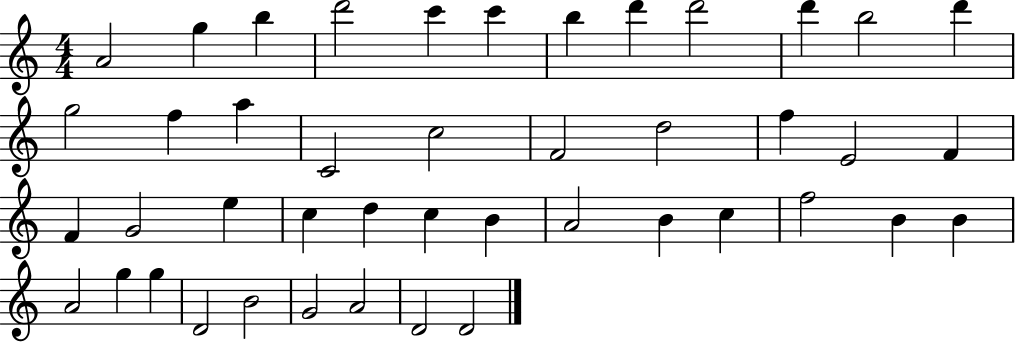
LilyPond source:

{
  \clef treble
  \numericTimeSignature
  \time 4/4
  \key c \major
  a'2 g''4 b''4 | d'''2 c'''4 c'''4 | b''4 d'''4 d'''2 | d'''4 b''2 d'''4 | \break g''2 f''4 a''4 | c'2 c''2 | f'2 d''2 | f''4 e'2 f'4 | \break f'4 g'2 e''4 | c''4 d''4 c''4 b'4 | a'2 b'4 c''4 | f''2 b'4 b'4 | \break a'2 g''4 g''4 | d'2 b'2 | g'2 a'2 | d'2 d'2 | \break \bar "|."
}